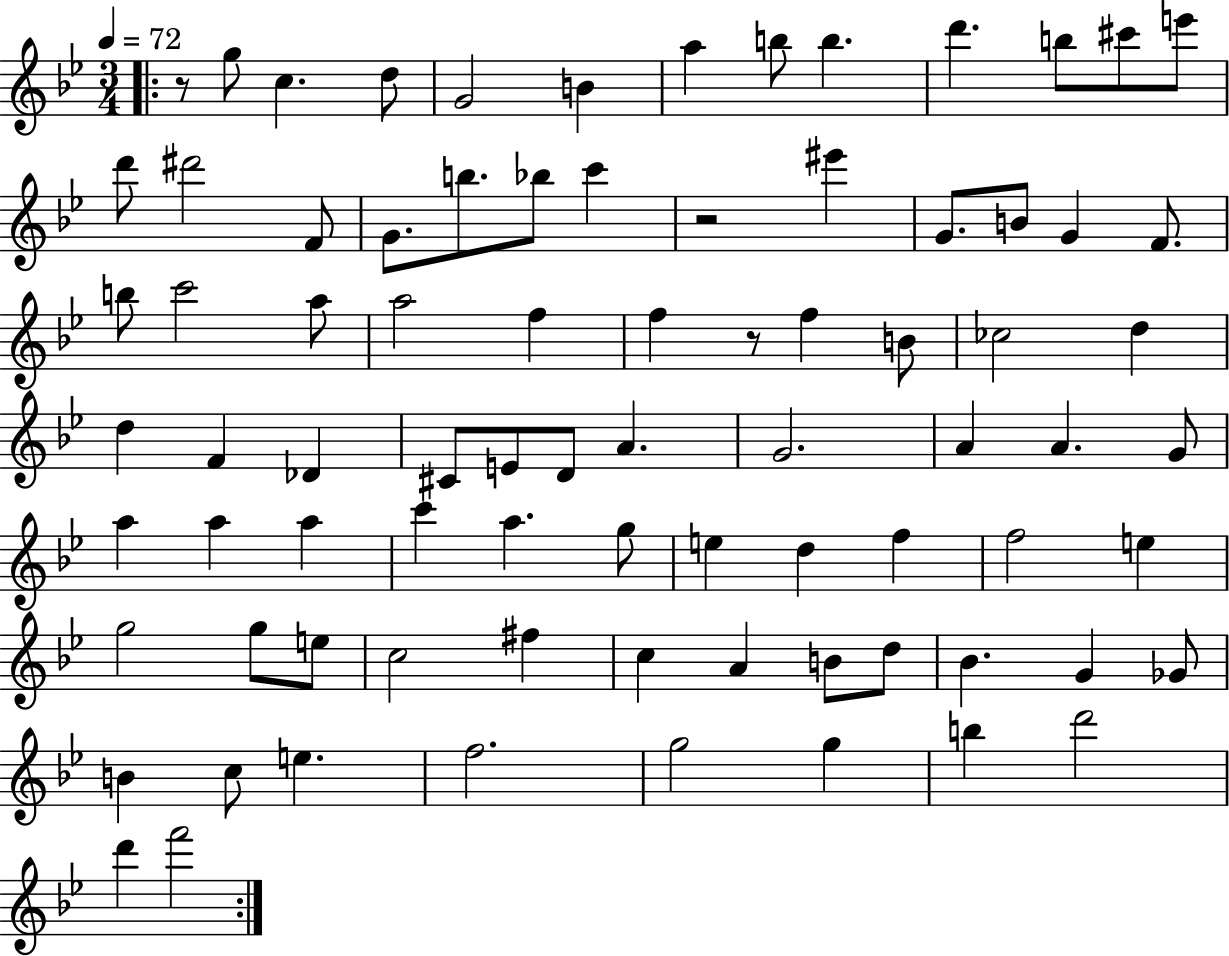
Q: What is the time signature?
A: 3/4